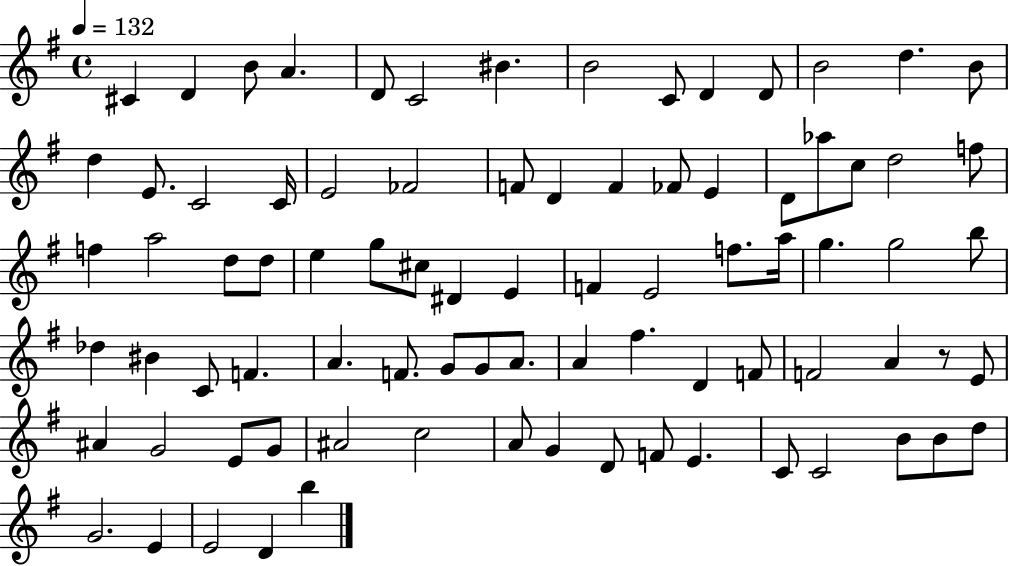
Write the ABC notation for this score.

X:1
T:
M:C
L:1/8
Q:1/4=132
K:G
^C2 D2 B A3 | D C4 ^B3 | B4 C D2 D | B4 d3 B |
d2 E3/2 C4 C/2 | E4 _F4 | =F D2 =F2 _F E2 | D _a c d4 =f |
=f2 a4 d d | e2 g ^c ^D2 E2 | =F2 E4 =f3/2 a/2 | g3 g4 b |
_d2 ^B2 C =F3 | A3 =F3/2 G G A3/2 | A2 f3 D2 =F | =F4 A2 z E |
^A2 G4 E G | ^A4 c4 | A G2 D =F E3 | C C4 B B d |
G6 E2 | E4 D2 b2 |]